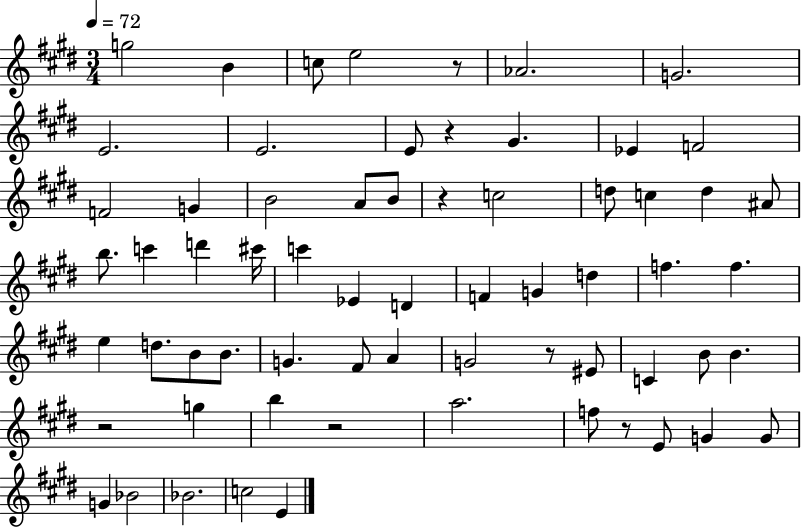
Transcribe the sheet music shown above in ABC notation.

X:1
T:
M:3/4
L:1/8
Q:1/4=72
K:E
=g4 B2 | =c e4 z | _A6 | =G6 |
E6 | E6 | E z2 G3 | _E2 =F4 |
=F4 =G2 | B4 A B | z2 =c4 | =d =c2 =d2 ^A |
b3/2 =c'2 =d'2 ^c'/2 | =c'2 _E2 =D2 | =F2 =G2 =d2 | =f3 =f3 |
e2 =d3/2 B B3/2 | =G3 F A2 | =G4 z ^E | =C2 B B3 |
z4 =g2 | b2 z4 | a6 | =f z E =G2 =G |
=G2 _B4 | _B6 | =c4 E2 |]